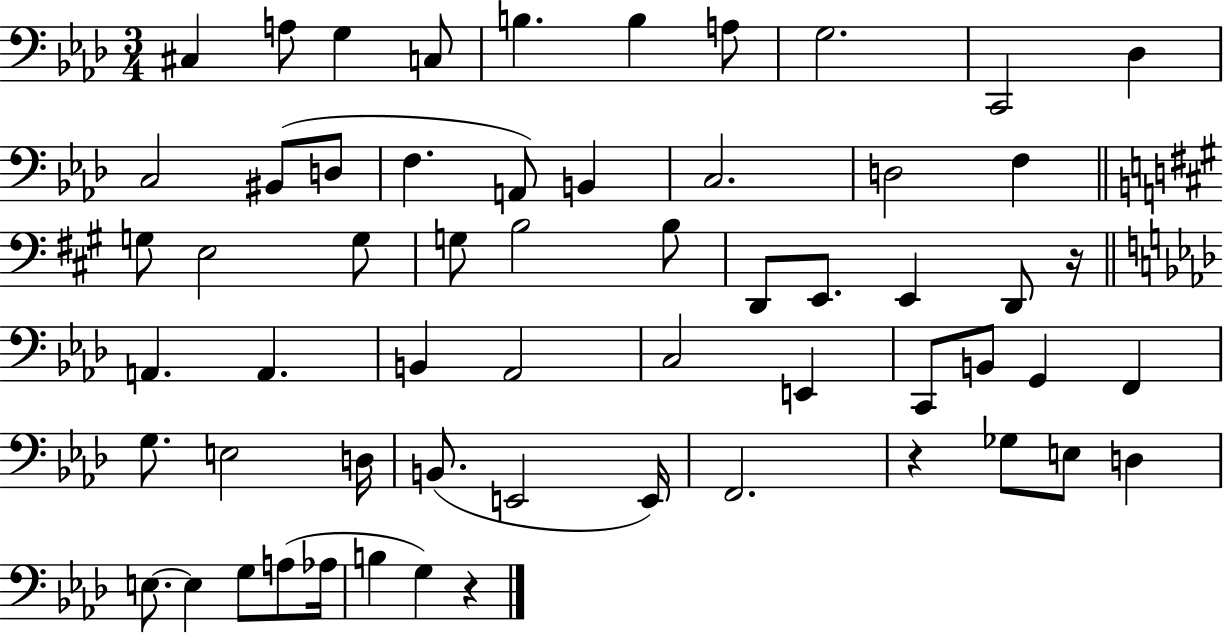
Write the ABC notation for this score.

X:1
T:
M:3/4
L:1/8
K:Ab clef=bass
^C,2 =A, G,2 =C, | =B,3 =B,2 =A, | G,6 | C,,4 D,2 |
C,4 (^B,, =D, | F,3 =A,,) =B,,2 | C,6 | =D,4 F,2 ||
K:A clef=bass
=G, E,4 =G, | =G, B,4 B, | D,, E,,3/2 E,,2 D,, z/2 ||
K:Ab clef=bass
=A,,3 =A,,3 | =B,,2 A,,4 | C,4 =E,,2 | C,, =B,, G,,2 F,,2 |
G,3/2 =E,4 =D,/2 | (=B,,3/2 =E,,4 =E,,/2) | F,,6 | z2 _G, =E, =D,2 |
=E,3/2- =E,2 G, (=A, _A,/2 | =B,2 G,2) z2 |]